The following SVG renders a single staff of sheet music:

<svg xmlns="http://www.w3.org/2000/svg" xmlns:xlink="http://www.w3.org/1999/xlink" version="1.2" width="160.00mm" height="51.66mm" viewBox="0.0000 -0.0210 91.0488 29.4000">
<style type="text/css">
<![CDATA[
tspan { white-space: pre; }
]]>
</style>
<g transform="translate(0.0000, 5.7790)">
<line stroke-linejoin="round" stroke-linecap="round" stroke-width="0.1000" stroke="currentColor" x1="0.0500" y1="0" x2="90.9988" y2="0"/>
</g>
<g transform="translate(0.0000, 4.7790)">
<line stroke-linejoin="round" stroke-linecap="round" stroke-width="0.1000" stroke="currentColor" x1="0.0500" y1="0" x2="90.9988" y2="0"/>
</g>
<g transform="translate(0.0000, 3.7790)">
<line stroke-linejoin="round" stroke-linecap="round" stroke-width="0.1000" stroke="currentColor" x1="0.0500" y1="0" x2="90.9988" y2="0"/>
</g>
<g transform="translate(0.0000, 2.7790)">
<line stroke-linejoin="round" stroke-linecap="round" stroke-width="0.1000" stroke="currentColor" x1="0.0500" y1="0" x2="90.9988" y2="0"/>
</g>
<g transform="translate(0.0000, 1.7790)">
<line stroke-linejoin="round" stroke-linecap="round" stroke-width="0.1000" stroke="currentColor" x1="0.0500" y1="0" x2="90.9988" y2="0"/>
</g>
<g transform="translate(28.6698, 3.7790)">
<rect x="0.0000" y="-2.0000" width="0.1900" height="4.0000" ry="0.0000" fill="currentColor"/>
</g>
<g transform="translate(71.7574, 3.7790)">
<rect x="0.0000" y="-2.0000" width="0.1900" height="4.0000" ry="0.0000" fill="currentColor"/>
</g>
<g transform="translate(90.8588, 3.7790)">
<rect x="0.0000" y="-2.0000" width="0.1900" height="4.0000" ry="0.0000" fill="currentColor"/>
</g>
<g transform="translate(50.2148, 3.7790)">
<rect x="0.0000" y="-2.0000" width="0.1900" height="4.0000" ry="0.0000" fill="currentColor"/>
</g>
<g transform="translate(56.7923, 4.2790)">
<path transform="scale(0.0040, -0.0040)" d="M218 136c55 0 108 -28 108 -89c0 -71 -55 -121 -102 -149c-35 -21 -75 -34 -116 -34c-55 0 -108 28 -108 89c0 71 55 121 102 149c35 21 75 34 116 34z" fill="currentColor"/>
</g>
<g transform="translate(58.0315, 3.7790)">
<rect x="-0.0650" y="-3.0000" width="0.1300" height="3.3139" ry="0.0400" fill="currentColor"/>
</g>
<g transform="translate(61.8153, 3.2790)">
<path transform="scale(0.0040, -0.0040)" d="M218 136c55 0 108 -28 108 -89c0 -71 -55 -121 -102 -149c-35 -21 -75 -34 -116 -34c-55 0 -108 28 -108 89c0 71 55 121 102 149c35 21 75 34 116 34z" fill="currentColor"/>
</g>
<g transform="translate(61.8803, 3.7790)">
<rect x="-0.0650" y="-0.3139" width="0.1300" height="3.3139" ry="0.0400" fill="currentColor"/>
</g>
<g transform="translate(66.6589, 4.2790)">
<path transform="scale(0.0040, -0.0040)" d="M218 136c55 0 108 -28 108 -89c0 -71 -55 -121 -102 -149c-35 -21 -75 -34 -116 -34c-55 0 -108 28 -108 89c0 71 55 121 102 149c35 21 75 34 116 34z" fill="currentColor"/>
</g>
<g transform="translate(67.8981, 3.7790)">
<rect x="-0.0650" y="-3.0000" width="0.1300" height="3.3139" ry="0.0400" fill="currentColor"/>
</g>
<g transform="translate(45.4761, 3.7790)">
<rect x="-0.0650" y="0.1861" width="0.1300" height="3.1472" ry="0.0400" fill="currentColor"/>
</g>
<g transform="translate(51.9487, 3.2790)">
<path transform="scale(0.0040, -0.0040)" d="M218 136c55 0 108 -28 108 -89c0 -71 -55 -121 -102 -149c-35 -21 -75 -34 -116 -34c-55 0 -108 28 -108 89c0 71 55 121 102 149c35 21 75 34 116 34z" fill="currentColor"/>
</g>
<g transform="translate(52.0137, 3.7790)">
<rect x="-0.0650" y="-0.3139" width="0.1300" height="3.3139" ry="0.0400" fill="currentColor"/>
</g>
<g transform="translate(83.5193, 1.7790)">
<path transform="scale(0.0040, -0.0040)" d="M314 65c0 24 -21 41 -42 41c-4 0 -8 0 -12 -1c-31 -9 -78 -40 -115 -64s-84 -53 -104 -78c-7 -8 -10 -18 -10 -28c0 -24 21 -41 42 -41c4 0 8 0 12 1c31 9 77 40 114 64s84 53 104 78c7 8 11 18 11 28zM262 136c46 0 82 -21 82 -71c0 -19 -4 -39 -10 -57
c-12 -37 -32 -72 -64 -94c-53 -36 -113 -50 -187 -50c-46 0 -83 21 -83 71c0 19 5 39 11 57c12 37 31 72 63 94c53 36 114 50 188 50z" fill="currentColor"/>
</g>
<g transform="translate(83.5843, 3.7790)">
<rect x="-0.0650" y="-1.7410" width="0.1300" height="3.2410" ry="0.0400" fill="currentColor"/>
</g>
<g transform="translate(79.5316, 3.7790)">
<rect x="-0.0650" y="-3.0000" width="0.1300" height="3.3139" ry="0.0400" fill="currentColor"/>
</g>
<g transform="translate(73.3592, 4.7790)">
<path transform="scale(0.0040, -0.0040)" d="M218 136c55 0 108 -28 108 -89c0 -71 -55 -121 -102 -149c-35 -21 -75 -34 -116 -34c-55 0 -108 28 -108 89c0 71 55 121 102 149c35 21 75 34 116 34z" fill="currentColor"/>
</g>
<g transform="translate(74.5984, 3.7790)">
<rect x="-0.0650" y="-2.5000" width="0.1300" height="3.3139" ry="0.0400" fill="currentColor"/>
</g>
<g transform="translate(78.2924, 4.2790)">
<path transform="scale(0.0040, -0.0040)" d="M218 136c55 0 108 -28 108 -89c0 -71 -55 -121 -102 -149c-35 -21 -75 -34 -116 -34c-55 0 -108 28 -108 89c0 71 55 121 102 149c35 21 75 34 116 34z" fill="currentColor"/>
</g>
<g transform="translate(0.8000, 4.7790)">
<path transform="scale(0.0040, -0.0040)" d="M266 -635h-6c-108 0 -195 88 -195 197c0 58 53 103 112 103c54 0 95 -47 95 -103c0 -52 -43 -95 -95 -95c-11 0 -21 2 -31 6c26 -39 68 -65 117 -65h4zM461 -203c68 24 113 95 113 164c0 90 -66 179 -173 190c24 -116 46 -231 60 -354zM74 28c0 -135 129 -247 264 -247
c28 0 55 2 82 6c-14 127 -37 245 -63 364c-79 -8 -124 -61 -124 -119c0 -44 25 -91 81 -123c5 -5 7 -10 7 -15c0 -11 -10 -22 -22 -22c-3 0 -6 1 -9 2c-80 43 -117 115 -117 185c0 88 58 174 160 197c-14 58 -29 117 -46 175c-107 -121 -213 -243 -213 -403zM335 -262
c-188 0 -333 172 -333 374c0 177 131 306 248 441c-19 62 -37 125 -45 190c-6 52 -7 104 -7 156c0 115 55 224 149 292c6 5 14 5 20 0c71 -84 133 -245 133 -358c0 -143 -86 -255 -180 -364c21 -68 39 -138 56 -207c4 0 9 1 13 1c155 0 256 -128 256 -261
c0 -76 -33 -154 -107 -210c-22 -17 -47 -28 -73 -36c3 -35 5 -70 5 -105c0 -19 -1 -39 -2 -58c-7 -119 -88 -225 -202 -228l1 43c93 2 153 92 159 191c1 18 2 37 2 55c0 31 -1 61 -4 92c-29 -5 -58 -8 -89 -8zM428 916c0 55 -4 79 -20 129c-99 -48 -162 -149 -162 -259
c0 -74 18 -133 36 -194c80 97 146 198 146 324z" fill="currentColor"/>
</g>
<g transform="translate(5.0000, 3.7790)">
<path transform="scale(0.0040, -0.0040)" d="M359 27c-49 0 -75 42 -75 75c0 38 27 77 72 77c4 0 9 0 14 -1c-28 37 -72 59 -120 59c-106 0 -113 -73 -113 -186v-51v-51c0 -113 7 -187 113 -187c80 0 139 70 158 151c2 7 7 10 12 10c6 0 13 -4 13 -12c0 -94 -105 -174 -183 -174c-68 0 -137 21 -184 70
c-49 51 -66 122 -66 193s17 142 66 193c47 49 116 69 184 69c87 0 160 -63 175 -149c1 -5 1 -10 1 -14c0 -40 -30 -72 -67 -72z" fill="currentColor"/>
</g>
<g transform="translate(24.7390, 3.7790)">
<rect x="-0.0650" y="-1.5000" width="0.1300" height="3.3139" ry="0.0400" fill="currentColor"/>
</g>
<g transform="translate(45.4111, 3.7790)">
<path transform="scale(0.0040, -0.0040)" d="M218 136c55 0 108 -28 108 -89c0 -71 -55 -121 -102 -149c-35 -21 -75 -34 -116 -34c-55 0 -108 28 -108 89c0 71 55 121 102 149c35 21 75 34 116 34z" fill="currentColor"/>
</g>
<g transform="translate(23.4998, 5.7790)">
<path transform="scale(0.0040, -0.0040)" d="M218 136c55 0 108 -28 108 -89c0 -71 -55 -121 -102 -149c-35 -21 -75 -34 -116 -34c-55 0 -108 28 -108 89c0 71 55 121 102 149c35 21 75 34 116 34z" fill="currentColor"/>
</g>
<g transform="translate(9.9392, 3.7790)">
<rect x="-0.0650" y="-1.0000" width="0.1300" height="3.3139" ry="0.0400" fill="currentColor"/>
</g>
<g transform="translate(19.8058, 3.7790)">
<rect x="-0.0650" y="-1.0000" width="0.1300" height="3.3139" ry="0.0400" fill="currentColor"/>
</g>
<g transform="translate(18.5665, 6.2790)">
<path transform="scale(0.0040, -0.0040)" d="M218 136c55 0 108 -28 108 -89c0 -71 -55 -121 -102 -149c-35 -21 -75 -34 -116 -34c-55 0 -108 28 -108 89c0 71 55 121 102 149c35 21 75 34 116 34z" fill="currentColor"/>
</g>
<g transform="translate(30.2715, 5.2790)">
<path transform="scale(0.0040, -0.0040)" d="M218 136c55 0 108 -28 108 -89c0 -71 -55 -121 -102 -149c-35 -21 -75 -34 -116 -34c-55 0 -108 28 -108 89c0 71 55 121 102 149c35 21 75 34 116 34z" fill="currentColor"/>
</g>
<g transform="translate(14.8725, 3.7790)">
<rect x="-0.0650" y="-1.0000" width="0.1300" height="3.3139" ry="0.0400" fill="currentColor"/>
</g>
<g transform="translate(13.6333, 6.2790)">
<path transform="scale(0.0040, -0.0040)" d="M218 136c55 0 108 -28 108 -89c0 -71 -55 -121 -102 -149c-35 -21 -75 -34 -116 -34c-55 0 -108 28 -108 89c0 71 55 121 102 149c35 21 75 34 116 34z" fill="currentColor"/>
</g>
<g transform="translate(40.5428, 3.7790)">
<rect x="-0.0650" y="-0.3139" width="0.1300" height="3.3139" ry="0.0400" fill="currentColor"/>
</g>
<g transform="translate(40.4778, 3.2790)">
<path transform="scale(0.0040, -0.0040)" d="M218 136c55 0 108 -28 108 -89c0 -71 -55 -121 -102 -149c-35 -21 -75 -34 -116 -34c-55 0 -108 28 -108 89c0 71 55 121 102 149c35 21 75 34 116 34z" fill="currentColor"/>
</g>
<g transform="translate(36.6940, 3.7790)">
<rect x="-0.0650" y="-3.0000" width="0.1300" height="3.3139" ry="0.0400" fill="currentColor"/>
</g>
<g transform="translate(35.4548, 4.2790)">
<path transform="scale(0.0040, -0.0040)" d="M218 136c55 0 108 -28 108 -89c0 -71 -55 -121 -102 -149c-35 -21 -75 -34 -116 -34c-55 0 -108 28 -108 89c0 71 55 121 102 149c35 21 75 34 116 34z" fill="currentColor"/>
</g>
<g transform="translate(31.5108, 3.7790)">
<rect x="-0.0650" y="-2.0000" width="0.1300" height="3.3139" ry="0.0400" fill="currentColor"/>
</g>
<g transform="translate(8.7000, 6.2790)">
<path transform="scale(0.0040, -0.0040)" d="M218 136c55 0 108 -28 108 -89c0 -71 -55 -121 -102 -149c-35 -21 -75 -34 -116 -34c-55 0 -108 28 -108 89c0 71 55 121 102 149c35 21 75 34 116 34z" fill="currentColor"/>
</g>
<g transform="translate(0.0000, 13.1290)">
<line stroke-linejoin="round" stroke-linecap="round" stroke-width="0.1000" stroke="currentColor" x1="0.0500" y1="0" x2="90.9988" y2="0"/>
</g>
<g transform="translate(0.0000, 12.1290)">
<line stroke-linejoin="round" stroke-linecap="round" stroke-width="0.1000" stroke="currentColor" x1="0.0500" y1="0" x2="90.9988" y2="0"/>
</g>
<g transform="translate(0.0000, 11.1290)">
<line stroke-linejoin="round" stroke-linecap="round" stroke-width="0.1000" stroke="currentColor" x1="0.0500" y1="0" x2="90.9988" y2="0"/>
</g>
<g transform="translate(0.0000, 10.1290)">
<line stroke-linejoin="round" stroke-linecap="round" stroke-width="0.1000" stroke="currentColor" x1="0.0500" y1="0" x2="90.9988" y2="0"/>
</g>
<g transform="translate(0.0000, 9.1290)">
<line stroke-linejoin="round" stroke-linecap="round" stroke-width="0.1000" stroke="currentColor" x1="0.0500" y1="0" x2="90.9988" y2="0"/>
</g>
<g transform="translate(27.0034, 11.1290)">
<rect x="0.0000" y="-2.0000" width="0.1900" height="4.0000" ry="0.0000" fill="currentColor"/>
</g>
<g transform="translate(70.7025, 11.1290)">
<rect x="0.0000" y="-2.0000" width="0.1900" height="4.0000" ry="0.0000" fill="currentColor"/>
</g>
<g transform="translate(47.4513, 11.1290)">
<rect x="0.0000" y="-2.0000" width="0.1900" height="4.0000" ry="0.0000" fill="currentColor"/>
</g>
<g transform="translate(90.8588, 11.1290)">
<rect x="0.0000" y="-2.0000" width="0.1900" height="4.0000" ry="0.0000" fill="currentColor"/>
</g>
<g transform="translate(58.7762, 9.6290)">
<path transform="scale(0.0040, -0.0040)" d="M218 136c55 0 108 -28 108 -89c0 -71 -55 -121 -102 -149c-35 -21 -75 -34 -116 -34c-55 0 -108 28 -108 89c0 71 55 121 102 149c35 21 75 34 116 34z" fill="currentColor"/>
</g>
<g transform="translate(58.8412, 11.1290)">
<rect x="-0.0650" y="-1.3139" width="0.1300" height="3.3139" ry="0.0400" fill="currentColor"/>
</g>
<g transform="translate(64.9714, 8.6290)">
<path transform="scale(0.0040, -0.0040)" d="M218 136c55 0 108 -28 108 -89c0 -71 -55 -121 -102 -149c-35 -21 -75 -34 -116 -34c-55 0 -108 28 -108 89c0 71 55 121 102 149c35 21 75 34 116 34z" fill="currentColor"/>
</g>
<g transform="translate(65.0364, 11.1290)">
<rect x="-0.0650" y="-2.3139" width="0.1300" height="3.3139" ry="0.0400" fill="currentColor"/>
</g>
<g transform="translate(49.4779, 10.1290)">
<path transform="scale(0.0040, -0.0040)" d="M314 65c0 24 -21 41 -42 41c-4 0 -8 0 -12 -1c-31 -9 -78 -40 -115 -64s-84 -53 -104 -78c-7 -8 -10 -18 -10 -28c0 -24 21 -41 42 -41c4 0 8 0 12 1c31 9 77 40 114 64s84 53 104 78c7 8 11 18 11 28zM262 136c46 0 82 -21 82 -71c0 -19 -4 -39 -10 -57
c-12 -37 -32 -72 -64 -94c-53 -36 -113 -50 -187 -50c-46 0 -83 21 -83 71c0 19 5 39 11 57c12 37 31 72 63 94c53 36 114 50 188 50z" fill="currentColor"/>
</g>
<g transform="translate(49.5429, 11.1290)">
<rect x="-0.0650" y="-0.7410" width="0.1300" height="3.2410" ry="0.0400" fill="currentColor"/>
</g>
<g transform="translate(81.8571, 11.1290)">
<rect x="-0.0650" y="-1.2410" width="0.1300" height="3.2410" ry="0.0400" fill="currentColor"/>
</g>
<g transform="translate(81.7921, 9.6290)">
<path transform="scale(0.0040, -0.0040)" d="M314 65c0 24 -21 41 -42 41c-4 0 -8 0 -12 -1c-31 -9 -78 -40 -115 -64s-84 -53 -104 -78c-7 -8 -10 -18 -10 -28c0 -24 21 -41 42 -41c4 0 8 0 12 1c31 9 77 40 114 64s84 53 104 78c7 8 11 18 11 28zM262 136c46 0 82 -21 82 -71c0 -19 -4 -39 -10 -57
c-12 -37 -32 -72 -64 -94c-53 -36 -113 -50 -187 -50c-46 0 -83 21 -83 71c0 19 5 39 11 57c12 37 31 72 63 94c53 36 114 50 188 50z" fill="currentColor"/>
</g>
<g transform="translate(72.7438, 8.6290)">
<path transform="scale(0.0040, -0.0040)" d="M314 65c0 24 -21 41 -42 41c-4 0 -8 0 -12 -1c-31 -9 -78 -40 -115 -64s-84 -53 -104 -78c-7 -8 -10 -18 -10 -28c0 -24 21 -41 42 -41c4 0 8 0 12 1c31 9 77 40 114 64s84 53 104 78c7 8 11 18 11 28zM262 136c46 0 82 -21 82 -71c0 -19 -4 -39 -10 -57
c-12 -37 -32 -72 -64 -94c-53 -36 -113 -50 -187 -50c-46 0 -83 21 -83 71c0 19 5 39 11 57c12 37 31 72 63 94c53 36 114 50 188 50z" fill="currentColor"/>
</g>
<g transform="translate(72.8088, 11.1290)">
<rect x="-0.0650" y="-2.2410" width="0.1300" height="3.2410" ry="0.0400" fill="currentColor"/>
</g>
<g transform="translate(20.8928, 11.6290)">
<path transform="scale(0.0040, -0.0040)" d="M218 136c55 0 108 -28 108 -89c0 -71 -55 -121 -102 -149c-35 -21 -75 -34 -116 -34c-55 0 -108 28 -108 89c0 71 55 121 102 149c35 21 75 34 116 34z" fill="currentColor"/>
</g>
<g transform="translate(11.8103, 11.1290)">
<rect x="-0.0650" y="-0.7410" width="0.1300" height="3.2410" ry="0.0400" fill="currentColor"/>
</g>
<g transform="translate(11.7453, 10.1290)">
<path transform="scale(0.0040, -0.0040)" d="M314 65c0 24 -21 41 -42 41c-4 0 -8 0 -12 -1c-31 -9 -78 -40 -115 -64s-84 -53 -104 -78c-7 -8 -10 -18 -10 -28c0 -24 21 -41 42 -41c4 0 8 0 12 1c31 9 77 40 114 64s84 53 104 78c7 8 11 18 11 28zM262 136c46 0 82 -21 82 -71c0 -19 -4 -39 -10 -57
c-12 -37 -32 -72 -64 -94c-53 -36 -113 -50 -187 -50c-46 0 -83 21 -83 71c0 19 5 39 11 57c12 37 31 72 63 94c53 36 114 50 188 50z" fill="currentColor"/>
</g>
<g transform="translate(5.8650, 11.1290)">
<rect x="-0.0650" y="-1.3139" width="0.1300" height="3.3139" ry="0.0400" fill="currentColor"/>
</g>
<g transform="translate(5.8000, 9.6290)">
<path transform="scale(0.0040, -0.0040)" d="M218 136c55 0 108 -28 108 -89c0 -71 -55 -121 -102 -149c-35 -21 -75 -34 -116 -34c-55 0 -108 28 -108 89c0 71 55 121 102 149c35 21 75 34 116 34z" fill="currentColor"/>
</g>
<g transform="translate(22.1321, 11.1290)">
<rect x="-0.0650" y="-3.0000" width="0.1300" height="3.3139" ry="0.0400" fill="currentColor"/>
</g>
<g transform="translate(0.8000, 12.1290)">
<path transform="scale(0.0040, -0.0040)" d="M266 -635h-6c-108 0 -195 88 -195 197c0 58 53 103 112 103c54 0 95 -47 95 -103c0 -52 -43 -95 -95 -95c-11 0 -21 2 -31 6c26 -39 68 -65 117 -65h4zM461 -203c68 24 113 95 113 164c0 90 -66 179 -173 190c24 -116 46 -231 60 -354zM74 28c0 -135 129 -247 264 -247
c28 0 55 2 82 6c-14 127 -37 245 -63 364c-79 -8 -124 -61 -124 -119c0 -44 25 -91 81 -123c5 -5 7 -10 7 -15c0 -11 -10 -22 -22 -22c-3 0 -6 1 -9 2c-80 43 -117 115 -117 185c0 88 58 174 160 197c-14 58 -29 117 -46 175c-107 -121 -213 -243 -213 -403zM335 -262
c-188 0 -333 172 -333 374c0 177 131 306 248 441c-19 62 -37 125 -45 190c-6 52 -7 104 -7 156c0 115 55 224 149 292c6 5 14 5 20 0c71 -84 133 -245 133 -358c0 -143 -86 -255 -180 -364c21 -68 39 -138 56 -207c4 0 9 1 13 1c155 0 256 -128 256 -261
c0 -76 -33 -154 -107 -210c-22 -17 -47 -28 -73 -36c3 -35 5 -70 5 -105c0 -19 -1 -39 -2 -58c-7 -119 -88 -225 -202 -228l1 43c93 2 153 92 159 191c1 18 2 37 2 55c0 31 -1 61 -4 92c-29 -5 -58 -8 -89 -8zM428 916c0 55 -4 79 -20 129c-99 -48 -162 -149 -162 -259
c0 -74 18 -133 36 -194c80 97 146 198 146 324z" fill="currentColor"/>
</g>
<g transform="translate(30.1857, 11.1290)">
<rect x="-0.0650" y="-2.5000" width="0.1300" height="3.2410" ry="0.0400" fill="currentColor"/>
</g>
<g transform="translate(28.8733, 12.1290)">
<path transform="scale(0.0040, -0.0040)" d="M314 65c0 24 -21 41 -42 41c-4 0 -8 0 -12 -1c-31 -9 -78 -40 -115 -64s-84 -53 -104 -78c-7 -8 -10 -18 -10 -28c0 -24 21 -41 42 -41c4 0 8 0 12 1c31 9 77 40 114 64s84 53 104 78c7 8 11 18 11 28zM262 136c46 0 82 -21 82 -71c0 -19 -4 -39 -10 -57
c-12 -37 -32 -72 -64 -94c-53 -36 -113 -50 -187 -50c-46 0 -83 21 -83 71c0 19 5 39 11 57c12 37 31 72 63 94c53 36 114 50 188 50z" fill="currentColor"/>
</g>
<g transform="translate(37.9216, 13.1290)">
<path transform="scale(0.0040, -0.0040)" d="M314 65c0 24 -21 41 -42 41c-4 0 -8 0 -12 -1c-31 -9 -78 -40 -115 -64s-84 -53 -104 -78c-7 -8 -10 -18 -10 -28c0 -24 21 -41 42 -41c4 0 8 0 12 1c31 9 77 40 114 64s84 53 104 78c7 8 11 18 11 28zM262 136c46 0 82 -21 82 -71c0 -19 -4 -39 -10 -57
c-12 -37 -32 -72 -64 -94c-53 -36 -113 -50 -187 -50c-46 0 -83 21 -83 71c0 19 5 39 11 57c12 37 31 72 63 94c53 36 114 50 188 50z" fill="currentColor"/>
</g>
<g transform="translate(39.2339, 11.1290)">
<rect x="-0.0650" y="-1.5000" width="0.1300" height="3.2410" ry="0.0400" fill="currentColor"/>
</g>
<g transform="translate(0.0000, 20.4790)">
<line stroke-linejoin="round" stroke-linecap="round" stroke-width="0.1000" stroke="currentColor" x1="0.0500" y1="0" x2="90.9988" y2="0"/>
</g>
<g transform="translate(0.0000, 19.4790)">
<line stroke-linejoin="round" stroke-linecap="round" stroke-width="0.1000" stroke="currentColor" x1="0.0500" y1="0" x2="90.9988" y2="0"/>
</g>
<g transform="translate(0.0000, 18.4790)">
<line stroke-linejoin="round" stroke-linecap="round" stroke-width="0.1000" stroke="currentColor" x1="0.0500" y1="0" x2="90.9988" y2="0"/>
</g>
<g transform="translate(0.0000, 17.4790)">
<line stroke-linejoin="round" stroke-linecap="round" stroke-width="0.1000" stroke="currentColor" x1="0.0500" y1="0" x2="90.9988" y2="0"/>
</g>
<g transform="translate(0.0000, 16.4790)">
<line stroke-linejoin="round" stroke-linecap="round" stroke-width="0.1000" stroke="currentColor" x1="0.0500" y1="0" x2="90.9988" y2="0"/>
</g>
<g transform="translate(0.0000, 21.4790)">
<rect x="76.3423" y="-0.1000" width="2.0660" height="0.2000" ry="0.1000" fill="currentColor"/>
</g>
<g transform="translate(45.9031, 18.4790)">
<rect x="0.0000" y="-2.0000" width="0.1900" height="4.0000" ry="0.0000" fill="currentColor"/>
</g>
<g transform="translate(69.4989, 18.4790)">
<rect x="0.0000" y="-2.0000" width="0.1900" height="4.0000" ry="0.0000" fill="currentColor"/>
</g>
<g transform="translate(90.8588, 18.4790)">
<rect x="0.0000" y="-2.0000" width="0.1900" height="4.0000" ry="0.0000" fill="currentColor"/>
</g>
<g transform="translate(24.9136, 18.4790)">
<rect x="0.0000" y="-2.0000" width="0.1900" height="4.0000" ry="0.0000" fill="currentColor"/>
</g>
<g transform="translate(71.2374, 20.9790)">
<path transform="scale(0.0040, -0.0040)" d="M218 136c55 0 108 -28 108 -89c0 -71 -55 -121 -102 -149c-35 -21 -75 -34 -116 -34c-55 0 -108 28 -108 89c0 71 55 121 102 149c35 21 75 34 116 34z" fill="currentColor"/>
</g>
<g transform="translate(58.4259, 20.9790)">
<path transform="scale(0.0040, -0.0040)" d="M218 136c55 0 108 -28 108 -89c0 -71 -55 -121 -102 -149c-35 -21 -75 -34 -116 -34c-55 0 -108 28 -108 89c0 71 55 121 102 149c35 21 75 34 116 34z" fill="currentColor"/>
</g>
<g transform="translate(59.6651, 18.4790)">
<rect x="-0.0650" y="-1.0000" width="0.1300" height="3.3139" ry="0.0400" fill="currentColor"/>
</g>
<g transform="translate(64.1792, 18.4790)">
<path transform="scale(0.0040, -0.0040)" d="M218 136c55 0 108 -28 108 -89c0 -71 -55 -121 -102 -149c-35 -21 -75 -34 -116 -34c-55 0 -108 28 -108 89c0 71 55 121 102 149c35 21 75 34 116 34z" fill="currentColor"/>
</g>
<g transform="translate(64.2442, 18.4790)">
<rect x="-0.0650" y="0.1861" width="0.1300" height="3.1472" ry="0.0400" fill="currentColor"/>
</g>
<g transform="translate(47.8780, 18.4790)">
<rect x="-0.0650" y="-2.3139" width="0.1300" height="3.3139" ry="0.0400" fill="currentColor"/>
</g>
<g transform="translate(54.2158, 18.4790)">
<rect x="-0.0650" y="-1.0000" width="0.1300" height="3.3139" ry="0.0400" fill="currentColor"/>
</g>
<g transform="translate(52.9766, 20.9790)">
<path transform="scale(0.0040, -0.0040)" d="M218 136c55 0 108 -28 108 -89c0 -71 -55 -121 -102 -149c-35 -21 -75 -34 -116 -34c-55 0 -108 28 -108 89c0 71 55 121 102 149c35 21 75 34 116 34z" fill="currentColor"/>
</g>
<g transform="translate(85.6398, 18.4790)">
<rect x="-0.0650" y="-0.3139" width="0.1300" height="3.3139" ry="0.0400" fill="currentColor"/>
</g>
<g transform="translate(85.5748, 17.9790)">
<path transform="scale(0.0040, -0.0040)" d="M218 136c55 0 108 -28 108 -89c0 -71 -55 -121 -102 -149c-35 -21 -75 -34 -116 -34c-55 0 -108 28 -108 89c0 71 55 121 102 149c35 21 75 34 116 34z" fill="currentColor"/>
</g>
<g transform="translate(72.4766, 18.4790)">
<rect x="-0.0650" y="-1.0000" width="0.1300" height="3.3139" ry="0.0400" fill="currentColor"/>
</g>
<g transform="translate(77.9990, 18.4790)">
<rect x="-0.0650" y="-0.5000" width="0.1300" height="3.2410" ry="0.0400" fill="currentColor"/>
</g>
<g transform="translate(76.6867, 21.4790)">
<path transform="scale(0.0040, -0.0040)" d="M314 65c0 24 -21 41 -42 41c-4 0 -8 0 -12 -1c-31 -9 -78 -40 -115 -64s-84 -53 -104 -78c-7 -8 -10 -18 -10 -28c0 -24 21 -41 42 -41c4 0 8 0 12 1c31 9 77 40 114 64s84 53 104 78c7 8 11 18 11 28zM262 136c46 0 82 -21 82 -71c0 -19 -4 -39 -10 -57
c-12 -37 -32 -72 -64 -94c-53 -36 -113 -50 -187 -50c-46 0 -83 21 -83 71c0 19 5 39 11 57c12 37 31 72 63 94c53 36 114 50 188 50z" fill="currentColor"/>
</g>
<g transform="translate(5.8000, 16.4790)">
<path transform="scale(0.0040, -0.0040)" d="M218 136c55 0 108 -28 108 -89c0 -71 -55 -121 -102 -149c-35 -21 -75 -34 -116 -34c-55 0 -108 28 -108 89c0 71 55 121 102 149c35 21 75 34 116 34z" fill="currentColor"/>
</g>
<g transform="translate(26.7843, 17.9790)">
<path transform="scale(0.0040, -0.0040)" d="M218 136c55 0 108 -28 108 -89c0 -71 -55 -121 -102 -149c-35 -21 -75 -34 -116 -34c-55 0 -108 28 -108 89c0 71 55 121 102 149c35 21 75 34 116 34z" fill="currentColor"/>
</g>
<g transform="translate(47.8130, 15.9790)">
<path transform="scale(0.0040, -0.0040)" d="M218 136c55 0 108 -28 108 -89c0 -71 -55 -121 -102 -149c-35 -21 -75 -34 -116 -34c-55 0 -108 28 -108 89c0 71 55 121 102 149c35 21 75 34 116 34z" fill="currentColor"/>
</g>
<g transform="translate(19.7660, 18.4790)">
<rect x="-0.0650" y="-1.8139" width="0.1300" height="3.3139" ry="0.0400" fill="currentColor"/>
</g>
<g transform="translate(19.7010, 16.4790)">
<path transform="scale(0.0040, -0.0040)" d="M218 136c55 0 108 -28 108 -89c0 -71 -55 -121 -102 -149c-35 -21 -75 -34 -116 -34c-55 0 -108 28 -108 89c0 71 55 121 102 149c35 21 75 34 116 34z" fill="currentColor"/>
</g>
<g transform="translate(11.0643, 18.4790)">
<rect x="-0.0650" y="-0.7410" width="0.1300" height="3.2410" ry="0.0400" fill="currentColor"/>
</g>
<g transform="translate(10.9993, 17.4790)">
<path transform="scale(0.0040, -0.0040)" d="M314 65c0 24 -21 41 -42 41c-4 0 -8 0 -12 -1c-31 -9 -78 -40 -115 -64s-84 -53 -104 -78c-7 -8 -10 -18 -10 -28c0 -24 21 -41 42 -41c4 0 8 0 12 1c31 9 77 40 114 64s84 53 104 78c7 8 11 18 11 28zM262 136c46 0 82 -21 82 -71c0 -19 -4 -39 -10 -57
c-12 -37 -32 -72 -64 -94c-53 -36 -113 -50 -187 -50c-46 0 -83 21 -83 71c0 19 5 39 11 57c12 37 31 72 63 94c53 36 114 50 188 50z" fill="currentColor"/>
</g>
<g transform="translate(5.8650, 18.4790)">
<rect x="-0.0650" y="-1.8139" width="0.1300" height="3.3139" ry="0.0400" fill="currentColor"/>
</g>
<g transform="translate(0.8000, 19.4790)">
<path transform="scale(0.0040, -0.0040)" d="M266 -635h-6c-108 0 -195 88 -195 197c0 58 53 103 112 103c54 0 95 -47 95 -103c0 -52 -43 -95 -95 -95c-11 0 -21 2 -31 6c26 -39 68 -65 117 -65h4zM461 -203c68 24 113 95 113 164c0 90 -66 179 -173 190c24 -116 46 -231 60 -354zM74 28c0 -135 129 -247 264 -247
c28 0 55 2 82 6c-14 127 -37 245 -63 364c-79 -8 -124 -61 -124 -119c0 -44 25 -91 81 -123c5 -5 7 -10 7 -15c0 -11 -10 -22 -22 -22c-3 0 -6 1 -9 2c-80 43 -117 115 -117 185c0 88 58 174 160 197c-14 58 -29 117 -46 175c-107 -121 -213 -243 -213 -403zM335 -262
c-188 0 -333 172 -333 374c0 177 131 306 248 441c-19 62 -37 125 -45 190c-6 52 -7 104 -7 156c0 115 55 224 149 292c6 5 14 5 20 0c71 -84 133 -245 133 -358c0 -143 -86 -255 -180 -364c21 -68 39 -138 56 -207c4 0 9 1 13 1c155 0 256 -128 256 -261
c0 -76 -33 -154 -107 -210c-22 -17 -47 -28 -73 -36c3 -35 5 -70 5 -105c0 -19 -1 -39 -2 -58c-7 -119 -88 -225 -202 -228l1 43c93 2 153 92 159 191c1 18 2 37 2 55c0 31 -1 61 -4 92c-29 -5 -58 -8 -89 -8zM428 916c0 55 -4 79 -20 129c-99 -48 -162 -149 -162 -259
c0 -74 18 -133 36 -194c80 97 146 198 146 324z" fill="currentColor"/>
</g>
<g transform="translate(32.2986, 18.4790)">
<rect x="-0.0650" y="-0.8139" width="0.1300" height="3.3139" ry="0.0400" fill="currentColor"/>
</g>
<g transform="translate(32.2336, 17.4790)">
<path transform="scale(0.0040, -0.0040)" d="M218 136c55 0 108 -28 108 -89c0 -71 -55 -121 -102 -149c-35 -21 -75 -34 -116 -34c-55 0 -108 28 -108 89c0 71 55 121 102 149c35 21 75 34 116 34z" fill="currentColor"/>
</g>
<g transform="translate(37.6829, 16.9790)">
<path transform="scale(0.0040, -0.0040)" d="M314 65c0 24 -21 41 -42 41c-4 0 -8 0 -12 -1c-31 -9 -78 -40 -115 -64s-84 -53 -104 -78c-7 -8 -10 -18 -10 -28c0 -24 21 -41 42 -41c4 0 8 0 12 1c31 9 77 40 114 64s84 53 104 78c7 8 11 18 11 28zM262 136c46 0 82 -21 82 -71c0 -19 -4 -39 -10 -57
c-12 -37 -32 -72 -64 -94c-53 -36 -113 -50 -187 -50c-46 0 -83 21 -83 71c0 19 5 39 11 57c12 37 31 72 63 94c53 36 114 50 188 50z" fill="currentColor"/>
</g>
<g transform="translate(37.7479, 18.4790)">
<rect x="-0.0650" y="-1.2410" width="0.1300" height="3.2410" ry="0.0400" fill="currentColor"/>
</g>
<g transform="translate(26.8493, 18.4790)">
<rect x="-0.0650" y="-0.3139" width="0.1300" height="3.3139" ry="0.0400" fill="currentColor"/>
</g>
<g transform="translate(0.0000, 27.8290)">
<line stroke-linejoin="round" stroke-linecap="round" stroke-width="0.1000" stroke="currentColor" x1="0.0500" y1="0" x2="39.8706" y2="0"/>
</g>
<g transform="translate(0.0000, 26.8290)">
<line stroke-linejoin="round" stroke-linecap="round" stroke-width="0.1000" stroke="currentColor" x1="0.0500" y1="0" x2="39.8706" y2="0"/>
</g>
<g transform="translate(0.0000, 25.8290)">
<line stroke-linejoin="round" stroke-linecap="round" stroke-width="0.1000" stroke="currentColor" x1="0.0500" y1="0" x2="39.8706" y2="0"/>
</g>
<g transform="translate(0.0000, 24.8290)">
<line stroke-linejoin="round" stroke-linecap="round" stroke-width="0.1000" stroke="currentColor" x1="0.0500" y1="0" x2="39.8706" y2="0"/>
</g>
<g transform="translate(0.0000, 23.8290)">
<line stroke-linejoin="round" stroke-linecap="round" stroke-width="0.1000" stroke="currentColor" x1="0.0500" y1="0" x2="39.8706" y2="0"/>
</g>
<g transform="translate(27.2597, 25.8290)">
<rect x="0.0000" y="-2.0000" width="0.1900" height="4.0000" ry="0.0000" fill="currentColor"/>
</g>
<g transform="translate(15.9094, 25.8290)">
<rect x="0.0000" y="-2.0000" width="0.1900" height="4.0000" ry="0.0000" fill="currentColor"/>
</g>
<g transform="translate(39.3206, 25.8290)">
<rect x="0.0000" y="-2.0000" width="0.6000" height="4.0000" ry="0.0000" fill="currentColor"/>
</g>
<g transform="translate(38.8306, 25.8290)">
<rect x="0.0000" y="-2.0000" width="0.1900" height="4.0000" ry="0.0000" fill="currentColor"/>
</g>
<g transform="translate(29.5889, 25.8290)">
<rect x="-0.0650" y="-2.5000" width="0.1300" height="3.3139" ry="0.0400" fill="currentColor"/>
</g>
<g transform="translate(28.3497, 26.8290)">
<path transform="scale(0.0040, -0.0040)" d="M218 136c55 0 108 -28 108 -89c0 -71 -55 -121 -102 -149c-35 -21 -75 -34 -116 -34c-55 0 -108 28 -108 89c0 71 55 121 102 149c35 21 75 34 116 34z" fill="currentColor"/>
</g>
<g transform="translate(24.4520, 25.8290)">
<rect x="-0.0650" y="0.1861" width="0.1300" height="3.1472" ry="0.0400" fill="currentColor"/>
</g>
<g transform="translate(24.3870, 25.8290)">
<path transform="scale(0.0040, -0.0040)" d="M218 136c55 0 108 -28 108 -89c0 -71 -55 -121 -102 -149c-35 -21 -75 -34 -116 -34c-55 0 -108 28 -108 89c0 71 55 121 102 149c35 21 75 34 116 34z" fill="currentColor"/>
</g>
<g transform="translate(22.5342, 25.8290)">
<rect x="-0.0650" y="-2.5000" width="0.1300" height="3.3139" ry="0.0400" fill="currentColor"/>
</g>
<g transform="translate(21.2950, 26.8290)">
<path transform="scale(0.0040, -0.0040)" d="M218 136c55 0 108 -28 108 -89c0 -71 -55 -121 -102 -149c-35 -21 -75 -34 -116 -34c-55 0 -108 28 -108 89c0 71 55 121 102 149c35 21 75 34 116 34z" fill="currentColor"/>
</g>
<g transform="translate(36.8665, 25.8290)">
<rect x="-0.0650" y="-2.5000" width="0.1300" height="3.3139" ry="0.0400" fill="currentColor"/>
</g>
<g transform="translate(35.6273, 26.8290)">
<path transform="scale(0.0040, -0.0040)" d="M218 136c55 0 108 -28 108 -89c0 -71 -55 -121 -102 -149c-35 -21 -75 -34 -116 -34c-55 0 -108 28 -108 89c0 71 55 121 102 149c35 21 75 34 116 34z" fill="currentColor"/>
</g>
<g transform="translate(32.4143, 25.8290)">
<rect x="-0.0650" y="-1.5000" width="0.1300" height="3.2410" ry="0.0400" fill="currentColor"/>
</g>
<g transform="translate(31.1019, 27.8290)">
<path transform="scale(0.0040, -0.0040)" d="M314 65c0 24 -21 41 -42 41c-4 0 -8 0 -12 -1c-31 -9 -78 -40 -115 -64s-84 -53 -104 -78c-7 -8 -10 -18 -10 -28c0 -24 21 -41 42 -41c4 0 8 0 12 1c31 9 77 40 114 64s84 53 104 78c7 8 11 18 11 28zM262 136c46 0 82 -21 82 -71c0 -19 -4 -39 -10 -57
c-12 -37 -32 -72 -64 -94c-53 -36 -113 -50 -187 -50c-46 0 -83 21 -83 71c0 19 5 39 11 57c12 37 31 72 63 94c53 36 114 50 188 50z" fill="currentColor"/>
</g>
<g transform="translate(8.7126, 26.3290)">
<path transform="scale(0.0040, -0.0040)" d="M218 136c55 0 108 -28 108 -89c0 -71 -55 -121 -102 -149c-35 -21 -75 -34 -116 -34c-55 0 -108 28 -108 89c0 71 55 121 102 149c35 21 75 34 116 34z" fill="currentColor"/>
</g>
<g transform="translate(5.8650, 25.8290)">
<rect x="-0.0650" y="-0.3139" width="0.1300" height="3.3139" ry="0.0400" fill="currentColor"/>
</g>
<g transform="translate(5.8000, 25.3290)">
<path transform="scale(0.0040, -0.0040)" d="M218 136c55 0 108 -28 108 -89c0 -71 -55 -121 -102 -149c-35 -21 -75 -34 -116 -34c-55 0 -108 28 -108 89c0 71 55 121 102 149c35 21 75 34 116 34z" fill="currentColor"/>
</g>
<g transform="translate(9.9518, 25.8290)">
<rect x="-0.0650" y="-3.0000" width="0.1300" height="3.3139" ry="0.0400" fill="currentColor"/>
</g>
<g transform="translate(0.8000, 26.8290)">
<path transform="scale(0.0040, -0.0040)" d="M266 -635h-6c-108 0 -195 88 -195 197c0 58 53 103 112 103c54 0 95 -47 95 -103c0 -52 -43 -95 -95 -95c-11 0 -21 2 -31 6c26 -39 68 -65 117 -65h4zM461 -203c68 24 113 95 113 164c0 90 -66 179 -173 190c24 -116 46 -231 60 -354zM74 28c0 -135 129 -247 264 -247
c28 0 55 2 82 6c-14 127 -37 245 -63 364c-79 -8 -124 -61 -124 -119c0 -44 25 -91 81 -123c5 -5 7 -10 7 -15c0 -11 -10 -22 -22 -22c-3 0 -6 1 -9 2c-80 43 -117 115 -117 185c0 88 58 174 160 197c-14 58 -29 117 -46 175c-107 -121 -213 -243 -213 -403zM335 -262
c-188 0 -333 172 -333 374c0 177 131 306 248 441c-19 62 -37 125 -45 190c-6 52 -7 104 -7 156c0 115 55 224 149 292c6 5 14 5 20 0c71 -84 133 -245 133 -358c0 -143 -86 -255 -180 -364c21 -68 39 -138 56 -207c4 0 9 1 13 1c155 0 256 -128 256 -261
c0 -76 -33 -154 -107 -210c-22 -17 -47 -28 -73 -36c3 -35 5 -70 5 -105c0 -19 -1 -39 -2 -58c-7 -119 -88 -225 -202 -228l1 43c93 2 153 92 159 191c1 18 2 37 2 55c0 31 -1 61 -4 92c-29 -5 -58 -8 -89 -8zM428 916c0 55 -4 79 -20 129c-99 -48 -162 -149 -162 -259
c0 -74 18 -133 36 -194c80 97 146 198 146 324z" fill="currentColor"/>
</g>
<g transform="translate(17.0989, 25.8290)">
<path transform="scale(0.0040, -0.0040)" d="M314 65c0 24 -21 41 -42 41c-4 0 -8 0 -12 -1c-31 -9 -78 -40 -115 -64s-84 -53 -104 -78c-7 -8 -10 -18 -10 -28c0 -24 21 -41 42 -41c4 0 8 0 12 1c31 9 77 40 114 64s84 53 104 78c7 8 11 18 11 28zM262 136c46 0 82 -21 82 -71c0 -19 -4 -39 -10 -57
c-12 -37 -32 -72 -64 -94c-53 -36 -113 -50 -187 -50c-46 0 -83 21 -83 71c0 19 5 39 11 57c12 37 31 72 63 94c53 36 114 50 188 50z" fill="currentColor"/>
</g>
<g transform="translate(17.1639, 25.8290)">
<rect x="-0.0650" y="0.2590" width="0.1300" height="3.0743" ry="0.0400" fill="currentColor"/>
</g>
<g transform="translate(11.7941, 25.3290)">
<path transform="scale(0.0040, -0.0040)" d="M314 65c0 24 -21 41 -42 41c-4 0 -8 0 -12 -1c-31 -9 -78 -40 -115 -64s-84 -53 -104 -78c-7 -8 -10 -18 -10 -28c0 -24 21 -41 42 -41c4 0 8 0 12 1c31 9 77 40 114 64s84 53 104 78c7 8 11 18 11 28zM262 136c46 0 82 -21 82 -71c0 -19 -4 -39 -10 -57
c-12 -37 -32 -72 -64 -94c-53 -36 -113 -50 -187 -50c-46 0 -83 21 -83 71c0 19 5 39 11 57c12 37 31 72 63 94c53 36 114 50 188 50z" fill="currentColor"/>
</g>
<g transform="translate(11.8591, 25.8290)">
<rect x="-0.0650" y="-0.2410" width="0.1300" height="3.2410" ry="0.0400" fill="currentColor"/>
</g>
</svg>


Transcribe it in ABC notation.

X:1
T:
M:C
L:1/8
K:C
D2 D2 D2 E2 | F2 A2 c2 B2 | c2 A2 c2 A2 | G2 A2 f4 |
e2 d4 A2 | G4 E4 | d4 e2 g2 | g4 e4 |
f2 d4 f2 | c2 d2 e4 | g2 D2 D2 B2 | D2 C4 c2 |
c2 A2 c4 | B4 G2 B2 | G2 E4 G2 |]